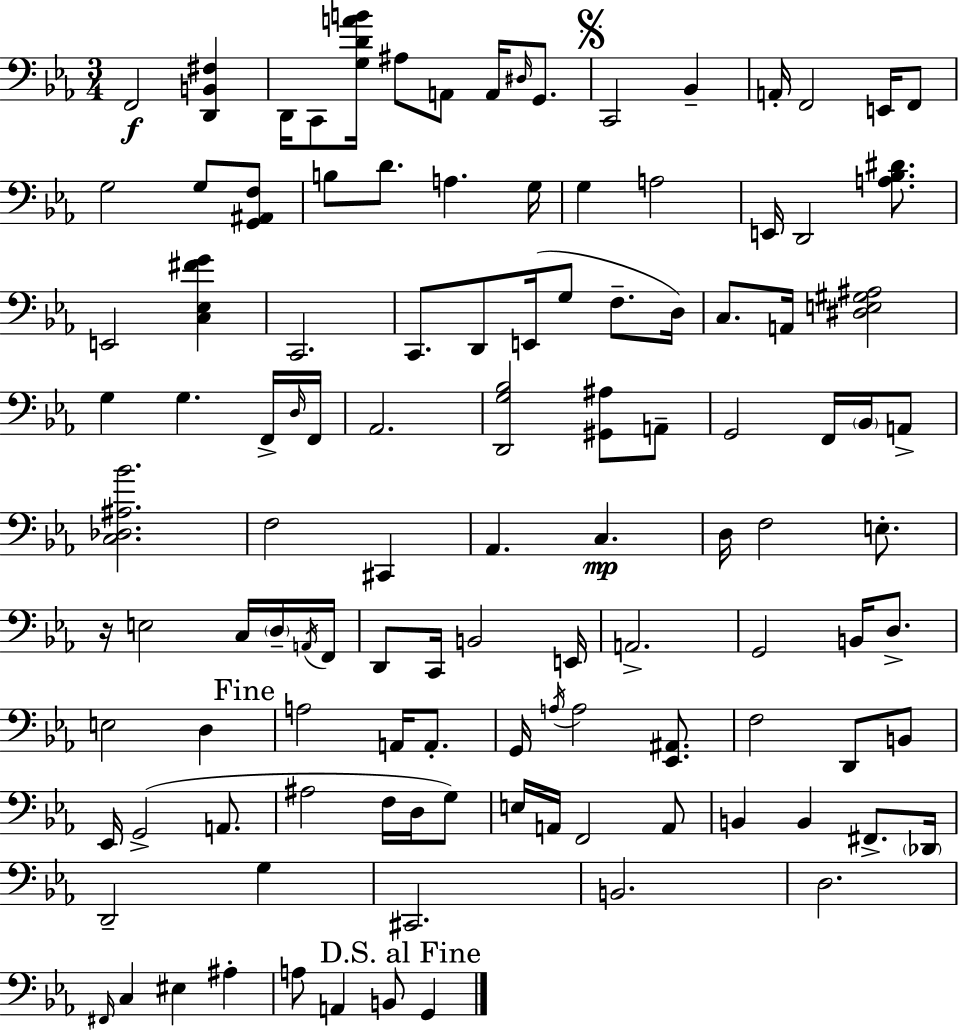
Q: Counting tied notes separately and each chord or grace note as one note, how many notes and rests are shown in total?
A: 115